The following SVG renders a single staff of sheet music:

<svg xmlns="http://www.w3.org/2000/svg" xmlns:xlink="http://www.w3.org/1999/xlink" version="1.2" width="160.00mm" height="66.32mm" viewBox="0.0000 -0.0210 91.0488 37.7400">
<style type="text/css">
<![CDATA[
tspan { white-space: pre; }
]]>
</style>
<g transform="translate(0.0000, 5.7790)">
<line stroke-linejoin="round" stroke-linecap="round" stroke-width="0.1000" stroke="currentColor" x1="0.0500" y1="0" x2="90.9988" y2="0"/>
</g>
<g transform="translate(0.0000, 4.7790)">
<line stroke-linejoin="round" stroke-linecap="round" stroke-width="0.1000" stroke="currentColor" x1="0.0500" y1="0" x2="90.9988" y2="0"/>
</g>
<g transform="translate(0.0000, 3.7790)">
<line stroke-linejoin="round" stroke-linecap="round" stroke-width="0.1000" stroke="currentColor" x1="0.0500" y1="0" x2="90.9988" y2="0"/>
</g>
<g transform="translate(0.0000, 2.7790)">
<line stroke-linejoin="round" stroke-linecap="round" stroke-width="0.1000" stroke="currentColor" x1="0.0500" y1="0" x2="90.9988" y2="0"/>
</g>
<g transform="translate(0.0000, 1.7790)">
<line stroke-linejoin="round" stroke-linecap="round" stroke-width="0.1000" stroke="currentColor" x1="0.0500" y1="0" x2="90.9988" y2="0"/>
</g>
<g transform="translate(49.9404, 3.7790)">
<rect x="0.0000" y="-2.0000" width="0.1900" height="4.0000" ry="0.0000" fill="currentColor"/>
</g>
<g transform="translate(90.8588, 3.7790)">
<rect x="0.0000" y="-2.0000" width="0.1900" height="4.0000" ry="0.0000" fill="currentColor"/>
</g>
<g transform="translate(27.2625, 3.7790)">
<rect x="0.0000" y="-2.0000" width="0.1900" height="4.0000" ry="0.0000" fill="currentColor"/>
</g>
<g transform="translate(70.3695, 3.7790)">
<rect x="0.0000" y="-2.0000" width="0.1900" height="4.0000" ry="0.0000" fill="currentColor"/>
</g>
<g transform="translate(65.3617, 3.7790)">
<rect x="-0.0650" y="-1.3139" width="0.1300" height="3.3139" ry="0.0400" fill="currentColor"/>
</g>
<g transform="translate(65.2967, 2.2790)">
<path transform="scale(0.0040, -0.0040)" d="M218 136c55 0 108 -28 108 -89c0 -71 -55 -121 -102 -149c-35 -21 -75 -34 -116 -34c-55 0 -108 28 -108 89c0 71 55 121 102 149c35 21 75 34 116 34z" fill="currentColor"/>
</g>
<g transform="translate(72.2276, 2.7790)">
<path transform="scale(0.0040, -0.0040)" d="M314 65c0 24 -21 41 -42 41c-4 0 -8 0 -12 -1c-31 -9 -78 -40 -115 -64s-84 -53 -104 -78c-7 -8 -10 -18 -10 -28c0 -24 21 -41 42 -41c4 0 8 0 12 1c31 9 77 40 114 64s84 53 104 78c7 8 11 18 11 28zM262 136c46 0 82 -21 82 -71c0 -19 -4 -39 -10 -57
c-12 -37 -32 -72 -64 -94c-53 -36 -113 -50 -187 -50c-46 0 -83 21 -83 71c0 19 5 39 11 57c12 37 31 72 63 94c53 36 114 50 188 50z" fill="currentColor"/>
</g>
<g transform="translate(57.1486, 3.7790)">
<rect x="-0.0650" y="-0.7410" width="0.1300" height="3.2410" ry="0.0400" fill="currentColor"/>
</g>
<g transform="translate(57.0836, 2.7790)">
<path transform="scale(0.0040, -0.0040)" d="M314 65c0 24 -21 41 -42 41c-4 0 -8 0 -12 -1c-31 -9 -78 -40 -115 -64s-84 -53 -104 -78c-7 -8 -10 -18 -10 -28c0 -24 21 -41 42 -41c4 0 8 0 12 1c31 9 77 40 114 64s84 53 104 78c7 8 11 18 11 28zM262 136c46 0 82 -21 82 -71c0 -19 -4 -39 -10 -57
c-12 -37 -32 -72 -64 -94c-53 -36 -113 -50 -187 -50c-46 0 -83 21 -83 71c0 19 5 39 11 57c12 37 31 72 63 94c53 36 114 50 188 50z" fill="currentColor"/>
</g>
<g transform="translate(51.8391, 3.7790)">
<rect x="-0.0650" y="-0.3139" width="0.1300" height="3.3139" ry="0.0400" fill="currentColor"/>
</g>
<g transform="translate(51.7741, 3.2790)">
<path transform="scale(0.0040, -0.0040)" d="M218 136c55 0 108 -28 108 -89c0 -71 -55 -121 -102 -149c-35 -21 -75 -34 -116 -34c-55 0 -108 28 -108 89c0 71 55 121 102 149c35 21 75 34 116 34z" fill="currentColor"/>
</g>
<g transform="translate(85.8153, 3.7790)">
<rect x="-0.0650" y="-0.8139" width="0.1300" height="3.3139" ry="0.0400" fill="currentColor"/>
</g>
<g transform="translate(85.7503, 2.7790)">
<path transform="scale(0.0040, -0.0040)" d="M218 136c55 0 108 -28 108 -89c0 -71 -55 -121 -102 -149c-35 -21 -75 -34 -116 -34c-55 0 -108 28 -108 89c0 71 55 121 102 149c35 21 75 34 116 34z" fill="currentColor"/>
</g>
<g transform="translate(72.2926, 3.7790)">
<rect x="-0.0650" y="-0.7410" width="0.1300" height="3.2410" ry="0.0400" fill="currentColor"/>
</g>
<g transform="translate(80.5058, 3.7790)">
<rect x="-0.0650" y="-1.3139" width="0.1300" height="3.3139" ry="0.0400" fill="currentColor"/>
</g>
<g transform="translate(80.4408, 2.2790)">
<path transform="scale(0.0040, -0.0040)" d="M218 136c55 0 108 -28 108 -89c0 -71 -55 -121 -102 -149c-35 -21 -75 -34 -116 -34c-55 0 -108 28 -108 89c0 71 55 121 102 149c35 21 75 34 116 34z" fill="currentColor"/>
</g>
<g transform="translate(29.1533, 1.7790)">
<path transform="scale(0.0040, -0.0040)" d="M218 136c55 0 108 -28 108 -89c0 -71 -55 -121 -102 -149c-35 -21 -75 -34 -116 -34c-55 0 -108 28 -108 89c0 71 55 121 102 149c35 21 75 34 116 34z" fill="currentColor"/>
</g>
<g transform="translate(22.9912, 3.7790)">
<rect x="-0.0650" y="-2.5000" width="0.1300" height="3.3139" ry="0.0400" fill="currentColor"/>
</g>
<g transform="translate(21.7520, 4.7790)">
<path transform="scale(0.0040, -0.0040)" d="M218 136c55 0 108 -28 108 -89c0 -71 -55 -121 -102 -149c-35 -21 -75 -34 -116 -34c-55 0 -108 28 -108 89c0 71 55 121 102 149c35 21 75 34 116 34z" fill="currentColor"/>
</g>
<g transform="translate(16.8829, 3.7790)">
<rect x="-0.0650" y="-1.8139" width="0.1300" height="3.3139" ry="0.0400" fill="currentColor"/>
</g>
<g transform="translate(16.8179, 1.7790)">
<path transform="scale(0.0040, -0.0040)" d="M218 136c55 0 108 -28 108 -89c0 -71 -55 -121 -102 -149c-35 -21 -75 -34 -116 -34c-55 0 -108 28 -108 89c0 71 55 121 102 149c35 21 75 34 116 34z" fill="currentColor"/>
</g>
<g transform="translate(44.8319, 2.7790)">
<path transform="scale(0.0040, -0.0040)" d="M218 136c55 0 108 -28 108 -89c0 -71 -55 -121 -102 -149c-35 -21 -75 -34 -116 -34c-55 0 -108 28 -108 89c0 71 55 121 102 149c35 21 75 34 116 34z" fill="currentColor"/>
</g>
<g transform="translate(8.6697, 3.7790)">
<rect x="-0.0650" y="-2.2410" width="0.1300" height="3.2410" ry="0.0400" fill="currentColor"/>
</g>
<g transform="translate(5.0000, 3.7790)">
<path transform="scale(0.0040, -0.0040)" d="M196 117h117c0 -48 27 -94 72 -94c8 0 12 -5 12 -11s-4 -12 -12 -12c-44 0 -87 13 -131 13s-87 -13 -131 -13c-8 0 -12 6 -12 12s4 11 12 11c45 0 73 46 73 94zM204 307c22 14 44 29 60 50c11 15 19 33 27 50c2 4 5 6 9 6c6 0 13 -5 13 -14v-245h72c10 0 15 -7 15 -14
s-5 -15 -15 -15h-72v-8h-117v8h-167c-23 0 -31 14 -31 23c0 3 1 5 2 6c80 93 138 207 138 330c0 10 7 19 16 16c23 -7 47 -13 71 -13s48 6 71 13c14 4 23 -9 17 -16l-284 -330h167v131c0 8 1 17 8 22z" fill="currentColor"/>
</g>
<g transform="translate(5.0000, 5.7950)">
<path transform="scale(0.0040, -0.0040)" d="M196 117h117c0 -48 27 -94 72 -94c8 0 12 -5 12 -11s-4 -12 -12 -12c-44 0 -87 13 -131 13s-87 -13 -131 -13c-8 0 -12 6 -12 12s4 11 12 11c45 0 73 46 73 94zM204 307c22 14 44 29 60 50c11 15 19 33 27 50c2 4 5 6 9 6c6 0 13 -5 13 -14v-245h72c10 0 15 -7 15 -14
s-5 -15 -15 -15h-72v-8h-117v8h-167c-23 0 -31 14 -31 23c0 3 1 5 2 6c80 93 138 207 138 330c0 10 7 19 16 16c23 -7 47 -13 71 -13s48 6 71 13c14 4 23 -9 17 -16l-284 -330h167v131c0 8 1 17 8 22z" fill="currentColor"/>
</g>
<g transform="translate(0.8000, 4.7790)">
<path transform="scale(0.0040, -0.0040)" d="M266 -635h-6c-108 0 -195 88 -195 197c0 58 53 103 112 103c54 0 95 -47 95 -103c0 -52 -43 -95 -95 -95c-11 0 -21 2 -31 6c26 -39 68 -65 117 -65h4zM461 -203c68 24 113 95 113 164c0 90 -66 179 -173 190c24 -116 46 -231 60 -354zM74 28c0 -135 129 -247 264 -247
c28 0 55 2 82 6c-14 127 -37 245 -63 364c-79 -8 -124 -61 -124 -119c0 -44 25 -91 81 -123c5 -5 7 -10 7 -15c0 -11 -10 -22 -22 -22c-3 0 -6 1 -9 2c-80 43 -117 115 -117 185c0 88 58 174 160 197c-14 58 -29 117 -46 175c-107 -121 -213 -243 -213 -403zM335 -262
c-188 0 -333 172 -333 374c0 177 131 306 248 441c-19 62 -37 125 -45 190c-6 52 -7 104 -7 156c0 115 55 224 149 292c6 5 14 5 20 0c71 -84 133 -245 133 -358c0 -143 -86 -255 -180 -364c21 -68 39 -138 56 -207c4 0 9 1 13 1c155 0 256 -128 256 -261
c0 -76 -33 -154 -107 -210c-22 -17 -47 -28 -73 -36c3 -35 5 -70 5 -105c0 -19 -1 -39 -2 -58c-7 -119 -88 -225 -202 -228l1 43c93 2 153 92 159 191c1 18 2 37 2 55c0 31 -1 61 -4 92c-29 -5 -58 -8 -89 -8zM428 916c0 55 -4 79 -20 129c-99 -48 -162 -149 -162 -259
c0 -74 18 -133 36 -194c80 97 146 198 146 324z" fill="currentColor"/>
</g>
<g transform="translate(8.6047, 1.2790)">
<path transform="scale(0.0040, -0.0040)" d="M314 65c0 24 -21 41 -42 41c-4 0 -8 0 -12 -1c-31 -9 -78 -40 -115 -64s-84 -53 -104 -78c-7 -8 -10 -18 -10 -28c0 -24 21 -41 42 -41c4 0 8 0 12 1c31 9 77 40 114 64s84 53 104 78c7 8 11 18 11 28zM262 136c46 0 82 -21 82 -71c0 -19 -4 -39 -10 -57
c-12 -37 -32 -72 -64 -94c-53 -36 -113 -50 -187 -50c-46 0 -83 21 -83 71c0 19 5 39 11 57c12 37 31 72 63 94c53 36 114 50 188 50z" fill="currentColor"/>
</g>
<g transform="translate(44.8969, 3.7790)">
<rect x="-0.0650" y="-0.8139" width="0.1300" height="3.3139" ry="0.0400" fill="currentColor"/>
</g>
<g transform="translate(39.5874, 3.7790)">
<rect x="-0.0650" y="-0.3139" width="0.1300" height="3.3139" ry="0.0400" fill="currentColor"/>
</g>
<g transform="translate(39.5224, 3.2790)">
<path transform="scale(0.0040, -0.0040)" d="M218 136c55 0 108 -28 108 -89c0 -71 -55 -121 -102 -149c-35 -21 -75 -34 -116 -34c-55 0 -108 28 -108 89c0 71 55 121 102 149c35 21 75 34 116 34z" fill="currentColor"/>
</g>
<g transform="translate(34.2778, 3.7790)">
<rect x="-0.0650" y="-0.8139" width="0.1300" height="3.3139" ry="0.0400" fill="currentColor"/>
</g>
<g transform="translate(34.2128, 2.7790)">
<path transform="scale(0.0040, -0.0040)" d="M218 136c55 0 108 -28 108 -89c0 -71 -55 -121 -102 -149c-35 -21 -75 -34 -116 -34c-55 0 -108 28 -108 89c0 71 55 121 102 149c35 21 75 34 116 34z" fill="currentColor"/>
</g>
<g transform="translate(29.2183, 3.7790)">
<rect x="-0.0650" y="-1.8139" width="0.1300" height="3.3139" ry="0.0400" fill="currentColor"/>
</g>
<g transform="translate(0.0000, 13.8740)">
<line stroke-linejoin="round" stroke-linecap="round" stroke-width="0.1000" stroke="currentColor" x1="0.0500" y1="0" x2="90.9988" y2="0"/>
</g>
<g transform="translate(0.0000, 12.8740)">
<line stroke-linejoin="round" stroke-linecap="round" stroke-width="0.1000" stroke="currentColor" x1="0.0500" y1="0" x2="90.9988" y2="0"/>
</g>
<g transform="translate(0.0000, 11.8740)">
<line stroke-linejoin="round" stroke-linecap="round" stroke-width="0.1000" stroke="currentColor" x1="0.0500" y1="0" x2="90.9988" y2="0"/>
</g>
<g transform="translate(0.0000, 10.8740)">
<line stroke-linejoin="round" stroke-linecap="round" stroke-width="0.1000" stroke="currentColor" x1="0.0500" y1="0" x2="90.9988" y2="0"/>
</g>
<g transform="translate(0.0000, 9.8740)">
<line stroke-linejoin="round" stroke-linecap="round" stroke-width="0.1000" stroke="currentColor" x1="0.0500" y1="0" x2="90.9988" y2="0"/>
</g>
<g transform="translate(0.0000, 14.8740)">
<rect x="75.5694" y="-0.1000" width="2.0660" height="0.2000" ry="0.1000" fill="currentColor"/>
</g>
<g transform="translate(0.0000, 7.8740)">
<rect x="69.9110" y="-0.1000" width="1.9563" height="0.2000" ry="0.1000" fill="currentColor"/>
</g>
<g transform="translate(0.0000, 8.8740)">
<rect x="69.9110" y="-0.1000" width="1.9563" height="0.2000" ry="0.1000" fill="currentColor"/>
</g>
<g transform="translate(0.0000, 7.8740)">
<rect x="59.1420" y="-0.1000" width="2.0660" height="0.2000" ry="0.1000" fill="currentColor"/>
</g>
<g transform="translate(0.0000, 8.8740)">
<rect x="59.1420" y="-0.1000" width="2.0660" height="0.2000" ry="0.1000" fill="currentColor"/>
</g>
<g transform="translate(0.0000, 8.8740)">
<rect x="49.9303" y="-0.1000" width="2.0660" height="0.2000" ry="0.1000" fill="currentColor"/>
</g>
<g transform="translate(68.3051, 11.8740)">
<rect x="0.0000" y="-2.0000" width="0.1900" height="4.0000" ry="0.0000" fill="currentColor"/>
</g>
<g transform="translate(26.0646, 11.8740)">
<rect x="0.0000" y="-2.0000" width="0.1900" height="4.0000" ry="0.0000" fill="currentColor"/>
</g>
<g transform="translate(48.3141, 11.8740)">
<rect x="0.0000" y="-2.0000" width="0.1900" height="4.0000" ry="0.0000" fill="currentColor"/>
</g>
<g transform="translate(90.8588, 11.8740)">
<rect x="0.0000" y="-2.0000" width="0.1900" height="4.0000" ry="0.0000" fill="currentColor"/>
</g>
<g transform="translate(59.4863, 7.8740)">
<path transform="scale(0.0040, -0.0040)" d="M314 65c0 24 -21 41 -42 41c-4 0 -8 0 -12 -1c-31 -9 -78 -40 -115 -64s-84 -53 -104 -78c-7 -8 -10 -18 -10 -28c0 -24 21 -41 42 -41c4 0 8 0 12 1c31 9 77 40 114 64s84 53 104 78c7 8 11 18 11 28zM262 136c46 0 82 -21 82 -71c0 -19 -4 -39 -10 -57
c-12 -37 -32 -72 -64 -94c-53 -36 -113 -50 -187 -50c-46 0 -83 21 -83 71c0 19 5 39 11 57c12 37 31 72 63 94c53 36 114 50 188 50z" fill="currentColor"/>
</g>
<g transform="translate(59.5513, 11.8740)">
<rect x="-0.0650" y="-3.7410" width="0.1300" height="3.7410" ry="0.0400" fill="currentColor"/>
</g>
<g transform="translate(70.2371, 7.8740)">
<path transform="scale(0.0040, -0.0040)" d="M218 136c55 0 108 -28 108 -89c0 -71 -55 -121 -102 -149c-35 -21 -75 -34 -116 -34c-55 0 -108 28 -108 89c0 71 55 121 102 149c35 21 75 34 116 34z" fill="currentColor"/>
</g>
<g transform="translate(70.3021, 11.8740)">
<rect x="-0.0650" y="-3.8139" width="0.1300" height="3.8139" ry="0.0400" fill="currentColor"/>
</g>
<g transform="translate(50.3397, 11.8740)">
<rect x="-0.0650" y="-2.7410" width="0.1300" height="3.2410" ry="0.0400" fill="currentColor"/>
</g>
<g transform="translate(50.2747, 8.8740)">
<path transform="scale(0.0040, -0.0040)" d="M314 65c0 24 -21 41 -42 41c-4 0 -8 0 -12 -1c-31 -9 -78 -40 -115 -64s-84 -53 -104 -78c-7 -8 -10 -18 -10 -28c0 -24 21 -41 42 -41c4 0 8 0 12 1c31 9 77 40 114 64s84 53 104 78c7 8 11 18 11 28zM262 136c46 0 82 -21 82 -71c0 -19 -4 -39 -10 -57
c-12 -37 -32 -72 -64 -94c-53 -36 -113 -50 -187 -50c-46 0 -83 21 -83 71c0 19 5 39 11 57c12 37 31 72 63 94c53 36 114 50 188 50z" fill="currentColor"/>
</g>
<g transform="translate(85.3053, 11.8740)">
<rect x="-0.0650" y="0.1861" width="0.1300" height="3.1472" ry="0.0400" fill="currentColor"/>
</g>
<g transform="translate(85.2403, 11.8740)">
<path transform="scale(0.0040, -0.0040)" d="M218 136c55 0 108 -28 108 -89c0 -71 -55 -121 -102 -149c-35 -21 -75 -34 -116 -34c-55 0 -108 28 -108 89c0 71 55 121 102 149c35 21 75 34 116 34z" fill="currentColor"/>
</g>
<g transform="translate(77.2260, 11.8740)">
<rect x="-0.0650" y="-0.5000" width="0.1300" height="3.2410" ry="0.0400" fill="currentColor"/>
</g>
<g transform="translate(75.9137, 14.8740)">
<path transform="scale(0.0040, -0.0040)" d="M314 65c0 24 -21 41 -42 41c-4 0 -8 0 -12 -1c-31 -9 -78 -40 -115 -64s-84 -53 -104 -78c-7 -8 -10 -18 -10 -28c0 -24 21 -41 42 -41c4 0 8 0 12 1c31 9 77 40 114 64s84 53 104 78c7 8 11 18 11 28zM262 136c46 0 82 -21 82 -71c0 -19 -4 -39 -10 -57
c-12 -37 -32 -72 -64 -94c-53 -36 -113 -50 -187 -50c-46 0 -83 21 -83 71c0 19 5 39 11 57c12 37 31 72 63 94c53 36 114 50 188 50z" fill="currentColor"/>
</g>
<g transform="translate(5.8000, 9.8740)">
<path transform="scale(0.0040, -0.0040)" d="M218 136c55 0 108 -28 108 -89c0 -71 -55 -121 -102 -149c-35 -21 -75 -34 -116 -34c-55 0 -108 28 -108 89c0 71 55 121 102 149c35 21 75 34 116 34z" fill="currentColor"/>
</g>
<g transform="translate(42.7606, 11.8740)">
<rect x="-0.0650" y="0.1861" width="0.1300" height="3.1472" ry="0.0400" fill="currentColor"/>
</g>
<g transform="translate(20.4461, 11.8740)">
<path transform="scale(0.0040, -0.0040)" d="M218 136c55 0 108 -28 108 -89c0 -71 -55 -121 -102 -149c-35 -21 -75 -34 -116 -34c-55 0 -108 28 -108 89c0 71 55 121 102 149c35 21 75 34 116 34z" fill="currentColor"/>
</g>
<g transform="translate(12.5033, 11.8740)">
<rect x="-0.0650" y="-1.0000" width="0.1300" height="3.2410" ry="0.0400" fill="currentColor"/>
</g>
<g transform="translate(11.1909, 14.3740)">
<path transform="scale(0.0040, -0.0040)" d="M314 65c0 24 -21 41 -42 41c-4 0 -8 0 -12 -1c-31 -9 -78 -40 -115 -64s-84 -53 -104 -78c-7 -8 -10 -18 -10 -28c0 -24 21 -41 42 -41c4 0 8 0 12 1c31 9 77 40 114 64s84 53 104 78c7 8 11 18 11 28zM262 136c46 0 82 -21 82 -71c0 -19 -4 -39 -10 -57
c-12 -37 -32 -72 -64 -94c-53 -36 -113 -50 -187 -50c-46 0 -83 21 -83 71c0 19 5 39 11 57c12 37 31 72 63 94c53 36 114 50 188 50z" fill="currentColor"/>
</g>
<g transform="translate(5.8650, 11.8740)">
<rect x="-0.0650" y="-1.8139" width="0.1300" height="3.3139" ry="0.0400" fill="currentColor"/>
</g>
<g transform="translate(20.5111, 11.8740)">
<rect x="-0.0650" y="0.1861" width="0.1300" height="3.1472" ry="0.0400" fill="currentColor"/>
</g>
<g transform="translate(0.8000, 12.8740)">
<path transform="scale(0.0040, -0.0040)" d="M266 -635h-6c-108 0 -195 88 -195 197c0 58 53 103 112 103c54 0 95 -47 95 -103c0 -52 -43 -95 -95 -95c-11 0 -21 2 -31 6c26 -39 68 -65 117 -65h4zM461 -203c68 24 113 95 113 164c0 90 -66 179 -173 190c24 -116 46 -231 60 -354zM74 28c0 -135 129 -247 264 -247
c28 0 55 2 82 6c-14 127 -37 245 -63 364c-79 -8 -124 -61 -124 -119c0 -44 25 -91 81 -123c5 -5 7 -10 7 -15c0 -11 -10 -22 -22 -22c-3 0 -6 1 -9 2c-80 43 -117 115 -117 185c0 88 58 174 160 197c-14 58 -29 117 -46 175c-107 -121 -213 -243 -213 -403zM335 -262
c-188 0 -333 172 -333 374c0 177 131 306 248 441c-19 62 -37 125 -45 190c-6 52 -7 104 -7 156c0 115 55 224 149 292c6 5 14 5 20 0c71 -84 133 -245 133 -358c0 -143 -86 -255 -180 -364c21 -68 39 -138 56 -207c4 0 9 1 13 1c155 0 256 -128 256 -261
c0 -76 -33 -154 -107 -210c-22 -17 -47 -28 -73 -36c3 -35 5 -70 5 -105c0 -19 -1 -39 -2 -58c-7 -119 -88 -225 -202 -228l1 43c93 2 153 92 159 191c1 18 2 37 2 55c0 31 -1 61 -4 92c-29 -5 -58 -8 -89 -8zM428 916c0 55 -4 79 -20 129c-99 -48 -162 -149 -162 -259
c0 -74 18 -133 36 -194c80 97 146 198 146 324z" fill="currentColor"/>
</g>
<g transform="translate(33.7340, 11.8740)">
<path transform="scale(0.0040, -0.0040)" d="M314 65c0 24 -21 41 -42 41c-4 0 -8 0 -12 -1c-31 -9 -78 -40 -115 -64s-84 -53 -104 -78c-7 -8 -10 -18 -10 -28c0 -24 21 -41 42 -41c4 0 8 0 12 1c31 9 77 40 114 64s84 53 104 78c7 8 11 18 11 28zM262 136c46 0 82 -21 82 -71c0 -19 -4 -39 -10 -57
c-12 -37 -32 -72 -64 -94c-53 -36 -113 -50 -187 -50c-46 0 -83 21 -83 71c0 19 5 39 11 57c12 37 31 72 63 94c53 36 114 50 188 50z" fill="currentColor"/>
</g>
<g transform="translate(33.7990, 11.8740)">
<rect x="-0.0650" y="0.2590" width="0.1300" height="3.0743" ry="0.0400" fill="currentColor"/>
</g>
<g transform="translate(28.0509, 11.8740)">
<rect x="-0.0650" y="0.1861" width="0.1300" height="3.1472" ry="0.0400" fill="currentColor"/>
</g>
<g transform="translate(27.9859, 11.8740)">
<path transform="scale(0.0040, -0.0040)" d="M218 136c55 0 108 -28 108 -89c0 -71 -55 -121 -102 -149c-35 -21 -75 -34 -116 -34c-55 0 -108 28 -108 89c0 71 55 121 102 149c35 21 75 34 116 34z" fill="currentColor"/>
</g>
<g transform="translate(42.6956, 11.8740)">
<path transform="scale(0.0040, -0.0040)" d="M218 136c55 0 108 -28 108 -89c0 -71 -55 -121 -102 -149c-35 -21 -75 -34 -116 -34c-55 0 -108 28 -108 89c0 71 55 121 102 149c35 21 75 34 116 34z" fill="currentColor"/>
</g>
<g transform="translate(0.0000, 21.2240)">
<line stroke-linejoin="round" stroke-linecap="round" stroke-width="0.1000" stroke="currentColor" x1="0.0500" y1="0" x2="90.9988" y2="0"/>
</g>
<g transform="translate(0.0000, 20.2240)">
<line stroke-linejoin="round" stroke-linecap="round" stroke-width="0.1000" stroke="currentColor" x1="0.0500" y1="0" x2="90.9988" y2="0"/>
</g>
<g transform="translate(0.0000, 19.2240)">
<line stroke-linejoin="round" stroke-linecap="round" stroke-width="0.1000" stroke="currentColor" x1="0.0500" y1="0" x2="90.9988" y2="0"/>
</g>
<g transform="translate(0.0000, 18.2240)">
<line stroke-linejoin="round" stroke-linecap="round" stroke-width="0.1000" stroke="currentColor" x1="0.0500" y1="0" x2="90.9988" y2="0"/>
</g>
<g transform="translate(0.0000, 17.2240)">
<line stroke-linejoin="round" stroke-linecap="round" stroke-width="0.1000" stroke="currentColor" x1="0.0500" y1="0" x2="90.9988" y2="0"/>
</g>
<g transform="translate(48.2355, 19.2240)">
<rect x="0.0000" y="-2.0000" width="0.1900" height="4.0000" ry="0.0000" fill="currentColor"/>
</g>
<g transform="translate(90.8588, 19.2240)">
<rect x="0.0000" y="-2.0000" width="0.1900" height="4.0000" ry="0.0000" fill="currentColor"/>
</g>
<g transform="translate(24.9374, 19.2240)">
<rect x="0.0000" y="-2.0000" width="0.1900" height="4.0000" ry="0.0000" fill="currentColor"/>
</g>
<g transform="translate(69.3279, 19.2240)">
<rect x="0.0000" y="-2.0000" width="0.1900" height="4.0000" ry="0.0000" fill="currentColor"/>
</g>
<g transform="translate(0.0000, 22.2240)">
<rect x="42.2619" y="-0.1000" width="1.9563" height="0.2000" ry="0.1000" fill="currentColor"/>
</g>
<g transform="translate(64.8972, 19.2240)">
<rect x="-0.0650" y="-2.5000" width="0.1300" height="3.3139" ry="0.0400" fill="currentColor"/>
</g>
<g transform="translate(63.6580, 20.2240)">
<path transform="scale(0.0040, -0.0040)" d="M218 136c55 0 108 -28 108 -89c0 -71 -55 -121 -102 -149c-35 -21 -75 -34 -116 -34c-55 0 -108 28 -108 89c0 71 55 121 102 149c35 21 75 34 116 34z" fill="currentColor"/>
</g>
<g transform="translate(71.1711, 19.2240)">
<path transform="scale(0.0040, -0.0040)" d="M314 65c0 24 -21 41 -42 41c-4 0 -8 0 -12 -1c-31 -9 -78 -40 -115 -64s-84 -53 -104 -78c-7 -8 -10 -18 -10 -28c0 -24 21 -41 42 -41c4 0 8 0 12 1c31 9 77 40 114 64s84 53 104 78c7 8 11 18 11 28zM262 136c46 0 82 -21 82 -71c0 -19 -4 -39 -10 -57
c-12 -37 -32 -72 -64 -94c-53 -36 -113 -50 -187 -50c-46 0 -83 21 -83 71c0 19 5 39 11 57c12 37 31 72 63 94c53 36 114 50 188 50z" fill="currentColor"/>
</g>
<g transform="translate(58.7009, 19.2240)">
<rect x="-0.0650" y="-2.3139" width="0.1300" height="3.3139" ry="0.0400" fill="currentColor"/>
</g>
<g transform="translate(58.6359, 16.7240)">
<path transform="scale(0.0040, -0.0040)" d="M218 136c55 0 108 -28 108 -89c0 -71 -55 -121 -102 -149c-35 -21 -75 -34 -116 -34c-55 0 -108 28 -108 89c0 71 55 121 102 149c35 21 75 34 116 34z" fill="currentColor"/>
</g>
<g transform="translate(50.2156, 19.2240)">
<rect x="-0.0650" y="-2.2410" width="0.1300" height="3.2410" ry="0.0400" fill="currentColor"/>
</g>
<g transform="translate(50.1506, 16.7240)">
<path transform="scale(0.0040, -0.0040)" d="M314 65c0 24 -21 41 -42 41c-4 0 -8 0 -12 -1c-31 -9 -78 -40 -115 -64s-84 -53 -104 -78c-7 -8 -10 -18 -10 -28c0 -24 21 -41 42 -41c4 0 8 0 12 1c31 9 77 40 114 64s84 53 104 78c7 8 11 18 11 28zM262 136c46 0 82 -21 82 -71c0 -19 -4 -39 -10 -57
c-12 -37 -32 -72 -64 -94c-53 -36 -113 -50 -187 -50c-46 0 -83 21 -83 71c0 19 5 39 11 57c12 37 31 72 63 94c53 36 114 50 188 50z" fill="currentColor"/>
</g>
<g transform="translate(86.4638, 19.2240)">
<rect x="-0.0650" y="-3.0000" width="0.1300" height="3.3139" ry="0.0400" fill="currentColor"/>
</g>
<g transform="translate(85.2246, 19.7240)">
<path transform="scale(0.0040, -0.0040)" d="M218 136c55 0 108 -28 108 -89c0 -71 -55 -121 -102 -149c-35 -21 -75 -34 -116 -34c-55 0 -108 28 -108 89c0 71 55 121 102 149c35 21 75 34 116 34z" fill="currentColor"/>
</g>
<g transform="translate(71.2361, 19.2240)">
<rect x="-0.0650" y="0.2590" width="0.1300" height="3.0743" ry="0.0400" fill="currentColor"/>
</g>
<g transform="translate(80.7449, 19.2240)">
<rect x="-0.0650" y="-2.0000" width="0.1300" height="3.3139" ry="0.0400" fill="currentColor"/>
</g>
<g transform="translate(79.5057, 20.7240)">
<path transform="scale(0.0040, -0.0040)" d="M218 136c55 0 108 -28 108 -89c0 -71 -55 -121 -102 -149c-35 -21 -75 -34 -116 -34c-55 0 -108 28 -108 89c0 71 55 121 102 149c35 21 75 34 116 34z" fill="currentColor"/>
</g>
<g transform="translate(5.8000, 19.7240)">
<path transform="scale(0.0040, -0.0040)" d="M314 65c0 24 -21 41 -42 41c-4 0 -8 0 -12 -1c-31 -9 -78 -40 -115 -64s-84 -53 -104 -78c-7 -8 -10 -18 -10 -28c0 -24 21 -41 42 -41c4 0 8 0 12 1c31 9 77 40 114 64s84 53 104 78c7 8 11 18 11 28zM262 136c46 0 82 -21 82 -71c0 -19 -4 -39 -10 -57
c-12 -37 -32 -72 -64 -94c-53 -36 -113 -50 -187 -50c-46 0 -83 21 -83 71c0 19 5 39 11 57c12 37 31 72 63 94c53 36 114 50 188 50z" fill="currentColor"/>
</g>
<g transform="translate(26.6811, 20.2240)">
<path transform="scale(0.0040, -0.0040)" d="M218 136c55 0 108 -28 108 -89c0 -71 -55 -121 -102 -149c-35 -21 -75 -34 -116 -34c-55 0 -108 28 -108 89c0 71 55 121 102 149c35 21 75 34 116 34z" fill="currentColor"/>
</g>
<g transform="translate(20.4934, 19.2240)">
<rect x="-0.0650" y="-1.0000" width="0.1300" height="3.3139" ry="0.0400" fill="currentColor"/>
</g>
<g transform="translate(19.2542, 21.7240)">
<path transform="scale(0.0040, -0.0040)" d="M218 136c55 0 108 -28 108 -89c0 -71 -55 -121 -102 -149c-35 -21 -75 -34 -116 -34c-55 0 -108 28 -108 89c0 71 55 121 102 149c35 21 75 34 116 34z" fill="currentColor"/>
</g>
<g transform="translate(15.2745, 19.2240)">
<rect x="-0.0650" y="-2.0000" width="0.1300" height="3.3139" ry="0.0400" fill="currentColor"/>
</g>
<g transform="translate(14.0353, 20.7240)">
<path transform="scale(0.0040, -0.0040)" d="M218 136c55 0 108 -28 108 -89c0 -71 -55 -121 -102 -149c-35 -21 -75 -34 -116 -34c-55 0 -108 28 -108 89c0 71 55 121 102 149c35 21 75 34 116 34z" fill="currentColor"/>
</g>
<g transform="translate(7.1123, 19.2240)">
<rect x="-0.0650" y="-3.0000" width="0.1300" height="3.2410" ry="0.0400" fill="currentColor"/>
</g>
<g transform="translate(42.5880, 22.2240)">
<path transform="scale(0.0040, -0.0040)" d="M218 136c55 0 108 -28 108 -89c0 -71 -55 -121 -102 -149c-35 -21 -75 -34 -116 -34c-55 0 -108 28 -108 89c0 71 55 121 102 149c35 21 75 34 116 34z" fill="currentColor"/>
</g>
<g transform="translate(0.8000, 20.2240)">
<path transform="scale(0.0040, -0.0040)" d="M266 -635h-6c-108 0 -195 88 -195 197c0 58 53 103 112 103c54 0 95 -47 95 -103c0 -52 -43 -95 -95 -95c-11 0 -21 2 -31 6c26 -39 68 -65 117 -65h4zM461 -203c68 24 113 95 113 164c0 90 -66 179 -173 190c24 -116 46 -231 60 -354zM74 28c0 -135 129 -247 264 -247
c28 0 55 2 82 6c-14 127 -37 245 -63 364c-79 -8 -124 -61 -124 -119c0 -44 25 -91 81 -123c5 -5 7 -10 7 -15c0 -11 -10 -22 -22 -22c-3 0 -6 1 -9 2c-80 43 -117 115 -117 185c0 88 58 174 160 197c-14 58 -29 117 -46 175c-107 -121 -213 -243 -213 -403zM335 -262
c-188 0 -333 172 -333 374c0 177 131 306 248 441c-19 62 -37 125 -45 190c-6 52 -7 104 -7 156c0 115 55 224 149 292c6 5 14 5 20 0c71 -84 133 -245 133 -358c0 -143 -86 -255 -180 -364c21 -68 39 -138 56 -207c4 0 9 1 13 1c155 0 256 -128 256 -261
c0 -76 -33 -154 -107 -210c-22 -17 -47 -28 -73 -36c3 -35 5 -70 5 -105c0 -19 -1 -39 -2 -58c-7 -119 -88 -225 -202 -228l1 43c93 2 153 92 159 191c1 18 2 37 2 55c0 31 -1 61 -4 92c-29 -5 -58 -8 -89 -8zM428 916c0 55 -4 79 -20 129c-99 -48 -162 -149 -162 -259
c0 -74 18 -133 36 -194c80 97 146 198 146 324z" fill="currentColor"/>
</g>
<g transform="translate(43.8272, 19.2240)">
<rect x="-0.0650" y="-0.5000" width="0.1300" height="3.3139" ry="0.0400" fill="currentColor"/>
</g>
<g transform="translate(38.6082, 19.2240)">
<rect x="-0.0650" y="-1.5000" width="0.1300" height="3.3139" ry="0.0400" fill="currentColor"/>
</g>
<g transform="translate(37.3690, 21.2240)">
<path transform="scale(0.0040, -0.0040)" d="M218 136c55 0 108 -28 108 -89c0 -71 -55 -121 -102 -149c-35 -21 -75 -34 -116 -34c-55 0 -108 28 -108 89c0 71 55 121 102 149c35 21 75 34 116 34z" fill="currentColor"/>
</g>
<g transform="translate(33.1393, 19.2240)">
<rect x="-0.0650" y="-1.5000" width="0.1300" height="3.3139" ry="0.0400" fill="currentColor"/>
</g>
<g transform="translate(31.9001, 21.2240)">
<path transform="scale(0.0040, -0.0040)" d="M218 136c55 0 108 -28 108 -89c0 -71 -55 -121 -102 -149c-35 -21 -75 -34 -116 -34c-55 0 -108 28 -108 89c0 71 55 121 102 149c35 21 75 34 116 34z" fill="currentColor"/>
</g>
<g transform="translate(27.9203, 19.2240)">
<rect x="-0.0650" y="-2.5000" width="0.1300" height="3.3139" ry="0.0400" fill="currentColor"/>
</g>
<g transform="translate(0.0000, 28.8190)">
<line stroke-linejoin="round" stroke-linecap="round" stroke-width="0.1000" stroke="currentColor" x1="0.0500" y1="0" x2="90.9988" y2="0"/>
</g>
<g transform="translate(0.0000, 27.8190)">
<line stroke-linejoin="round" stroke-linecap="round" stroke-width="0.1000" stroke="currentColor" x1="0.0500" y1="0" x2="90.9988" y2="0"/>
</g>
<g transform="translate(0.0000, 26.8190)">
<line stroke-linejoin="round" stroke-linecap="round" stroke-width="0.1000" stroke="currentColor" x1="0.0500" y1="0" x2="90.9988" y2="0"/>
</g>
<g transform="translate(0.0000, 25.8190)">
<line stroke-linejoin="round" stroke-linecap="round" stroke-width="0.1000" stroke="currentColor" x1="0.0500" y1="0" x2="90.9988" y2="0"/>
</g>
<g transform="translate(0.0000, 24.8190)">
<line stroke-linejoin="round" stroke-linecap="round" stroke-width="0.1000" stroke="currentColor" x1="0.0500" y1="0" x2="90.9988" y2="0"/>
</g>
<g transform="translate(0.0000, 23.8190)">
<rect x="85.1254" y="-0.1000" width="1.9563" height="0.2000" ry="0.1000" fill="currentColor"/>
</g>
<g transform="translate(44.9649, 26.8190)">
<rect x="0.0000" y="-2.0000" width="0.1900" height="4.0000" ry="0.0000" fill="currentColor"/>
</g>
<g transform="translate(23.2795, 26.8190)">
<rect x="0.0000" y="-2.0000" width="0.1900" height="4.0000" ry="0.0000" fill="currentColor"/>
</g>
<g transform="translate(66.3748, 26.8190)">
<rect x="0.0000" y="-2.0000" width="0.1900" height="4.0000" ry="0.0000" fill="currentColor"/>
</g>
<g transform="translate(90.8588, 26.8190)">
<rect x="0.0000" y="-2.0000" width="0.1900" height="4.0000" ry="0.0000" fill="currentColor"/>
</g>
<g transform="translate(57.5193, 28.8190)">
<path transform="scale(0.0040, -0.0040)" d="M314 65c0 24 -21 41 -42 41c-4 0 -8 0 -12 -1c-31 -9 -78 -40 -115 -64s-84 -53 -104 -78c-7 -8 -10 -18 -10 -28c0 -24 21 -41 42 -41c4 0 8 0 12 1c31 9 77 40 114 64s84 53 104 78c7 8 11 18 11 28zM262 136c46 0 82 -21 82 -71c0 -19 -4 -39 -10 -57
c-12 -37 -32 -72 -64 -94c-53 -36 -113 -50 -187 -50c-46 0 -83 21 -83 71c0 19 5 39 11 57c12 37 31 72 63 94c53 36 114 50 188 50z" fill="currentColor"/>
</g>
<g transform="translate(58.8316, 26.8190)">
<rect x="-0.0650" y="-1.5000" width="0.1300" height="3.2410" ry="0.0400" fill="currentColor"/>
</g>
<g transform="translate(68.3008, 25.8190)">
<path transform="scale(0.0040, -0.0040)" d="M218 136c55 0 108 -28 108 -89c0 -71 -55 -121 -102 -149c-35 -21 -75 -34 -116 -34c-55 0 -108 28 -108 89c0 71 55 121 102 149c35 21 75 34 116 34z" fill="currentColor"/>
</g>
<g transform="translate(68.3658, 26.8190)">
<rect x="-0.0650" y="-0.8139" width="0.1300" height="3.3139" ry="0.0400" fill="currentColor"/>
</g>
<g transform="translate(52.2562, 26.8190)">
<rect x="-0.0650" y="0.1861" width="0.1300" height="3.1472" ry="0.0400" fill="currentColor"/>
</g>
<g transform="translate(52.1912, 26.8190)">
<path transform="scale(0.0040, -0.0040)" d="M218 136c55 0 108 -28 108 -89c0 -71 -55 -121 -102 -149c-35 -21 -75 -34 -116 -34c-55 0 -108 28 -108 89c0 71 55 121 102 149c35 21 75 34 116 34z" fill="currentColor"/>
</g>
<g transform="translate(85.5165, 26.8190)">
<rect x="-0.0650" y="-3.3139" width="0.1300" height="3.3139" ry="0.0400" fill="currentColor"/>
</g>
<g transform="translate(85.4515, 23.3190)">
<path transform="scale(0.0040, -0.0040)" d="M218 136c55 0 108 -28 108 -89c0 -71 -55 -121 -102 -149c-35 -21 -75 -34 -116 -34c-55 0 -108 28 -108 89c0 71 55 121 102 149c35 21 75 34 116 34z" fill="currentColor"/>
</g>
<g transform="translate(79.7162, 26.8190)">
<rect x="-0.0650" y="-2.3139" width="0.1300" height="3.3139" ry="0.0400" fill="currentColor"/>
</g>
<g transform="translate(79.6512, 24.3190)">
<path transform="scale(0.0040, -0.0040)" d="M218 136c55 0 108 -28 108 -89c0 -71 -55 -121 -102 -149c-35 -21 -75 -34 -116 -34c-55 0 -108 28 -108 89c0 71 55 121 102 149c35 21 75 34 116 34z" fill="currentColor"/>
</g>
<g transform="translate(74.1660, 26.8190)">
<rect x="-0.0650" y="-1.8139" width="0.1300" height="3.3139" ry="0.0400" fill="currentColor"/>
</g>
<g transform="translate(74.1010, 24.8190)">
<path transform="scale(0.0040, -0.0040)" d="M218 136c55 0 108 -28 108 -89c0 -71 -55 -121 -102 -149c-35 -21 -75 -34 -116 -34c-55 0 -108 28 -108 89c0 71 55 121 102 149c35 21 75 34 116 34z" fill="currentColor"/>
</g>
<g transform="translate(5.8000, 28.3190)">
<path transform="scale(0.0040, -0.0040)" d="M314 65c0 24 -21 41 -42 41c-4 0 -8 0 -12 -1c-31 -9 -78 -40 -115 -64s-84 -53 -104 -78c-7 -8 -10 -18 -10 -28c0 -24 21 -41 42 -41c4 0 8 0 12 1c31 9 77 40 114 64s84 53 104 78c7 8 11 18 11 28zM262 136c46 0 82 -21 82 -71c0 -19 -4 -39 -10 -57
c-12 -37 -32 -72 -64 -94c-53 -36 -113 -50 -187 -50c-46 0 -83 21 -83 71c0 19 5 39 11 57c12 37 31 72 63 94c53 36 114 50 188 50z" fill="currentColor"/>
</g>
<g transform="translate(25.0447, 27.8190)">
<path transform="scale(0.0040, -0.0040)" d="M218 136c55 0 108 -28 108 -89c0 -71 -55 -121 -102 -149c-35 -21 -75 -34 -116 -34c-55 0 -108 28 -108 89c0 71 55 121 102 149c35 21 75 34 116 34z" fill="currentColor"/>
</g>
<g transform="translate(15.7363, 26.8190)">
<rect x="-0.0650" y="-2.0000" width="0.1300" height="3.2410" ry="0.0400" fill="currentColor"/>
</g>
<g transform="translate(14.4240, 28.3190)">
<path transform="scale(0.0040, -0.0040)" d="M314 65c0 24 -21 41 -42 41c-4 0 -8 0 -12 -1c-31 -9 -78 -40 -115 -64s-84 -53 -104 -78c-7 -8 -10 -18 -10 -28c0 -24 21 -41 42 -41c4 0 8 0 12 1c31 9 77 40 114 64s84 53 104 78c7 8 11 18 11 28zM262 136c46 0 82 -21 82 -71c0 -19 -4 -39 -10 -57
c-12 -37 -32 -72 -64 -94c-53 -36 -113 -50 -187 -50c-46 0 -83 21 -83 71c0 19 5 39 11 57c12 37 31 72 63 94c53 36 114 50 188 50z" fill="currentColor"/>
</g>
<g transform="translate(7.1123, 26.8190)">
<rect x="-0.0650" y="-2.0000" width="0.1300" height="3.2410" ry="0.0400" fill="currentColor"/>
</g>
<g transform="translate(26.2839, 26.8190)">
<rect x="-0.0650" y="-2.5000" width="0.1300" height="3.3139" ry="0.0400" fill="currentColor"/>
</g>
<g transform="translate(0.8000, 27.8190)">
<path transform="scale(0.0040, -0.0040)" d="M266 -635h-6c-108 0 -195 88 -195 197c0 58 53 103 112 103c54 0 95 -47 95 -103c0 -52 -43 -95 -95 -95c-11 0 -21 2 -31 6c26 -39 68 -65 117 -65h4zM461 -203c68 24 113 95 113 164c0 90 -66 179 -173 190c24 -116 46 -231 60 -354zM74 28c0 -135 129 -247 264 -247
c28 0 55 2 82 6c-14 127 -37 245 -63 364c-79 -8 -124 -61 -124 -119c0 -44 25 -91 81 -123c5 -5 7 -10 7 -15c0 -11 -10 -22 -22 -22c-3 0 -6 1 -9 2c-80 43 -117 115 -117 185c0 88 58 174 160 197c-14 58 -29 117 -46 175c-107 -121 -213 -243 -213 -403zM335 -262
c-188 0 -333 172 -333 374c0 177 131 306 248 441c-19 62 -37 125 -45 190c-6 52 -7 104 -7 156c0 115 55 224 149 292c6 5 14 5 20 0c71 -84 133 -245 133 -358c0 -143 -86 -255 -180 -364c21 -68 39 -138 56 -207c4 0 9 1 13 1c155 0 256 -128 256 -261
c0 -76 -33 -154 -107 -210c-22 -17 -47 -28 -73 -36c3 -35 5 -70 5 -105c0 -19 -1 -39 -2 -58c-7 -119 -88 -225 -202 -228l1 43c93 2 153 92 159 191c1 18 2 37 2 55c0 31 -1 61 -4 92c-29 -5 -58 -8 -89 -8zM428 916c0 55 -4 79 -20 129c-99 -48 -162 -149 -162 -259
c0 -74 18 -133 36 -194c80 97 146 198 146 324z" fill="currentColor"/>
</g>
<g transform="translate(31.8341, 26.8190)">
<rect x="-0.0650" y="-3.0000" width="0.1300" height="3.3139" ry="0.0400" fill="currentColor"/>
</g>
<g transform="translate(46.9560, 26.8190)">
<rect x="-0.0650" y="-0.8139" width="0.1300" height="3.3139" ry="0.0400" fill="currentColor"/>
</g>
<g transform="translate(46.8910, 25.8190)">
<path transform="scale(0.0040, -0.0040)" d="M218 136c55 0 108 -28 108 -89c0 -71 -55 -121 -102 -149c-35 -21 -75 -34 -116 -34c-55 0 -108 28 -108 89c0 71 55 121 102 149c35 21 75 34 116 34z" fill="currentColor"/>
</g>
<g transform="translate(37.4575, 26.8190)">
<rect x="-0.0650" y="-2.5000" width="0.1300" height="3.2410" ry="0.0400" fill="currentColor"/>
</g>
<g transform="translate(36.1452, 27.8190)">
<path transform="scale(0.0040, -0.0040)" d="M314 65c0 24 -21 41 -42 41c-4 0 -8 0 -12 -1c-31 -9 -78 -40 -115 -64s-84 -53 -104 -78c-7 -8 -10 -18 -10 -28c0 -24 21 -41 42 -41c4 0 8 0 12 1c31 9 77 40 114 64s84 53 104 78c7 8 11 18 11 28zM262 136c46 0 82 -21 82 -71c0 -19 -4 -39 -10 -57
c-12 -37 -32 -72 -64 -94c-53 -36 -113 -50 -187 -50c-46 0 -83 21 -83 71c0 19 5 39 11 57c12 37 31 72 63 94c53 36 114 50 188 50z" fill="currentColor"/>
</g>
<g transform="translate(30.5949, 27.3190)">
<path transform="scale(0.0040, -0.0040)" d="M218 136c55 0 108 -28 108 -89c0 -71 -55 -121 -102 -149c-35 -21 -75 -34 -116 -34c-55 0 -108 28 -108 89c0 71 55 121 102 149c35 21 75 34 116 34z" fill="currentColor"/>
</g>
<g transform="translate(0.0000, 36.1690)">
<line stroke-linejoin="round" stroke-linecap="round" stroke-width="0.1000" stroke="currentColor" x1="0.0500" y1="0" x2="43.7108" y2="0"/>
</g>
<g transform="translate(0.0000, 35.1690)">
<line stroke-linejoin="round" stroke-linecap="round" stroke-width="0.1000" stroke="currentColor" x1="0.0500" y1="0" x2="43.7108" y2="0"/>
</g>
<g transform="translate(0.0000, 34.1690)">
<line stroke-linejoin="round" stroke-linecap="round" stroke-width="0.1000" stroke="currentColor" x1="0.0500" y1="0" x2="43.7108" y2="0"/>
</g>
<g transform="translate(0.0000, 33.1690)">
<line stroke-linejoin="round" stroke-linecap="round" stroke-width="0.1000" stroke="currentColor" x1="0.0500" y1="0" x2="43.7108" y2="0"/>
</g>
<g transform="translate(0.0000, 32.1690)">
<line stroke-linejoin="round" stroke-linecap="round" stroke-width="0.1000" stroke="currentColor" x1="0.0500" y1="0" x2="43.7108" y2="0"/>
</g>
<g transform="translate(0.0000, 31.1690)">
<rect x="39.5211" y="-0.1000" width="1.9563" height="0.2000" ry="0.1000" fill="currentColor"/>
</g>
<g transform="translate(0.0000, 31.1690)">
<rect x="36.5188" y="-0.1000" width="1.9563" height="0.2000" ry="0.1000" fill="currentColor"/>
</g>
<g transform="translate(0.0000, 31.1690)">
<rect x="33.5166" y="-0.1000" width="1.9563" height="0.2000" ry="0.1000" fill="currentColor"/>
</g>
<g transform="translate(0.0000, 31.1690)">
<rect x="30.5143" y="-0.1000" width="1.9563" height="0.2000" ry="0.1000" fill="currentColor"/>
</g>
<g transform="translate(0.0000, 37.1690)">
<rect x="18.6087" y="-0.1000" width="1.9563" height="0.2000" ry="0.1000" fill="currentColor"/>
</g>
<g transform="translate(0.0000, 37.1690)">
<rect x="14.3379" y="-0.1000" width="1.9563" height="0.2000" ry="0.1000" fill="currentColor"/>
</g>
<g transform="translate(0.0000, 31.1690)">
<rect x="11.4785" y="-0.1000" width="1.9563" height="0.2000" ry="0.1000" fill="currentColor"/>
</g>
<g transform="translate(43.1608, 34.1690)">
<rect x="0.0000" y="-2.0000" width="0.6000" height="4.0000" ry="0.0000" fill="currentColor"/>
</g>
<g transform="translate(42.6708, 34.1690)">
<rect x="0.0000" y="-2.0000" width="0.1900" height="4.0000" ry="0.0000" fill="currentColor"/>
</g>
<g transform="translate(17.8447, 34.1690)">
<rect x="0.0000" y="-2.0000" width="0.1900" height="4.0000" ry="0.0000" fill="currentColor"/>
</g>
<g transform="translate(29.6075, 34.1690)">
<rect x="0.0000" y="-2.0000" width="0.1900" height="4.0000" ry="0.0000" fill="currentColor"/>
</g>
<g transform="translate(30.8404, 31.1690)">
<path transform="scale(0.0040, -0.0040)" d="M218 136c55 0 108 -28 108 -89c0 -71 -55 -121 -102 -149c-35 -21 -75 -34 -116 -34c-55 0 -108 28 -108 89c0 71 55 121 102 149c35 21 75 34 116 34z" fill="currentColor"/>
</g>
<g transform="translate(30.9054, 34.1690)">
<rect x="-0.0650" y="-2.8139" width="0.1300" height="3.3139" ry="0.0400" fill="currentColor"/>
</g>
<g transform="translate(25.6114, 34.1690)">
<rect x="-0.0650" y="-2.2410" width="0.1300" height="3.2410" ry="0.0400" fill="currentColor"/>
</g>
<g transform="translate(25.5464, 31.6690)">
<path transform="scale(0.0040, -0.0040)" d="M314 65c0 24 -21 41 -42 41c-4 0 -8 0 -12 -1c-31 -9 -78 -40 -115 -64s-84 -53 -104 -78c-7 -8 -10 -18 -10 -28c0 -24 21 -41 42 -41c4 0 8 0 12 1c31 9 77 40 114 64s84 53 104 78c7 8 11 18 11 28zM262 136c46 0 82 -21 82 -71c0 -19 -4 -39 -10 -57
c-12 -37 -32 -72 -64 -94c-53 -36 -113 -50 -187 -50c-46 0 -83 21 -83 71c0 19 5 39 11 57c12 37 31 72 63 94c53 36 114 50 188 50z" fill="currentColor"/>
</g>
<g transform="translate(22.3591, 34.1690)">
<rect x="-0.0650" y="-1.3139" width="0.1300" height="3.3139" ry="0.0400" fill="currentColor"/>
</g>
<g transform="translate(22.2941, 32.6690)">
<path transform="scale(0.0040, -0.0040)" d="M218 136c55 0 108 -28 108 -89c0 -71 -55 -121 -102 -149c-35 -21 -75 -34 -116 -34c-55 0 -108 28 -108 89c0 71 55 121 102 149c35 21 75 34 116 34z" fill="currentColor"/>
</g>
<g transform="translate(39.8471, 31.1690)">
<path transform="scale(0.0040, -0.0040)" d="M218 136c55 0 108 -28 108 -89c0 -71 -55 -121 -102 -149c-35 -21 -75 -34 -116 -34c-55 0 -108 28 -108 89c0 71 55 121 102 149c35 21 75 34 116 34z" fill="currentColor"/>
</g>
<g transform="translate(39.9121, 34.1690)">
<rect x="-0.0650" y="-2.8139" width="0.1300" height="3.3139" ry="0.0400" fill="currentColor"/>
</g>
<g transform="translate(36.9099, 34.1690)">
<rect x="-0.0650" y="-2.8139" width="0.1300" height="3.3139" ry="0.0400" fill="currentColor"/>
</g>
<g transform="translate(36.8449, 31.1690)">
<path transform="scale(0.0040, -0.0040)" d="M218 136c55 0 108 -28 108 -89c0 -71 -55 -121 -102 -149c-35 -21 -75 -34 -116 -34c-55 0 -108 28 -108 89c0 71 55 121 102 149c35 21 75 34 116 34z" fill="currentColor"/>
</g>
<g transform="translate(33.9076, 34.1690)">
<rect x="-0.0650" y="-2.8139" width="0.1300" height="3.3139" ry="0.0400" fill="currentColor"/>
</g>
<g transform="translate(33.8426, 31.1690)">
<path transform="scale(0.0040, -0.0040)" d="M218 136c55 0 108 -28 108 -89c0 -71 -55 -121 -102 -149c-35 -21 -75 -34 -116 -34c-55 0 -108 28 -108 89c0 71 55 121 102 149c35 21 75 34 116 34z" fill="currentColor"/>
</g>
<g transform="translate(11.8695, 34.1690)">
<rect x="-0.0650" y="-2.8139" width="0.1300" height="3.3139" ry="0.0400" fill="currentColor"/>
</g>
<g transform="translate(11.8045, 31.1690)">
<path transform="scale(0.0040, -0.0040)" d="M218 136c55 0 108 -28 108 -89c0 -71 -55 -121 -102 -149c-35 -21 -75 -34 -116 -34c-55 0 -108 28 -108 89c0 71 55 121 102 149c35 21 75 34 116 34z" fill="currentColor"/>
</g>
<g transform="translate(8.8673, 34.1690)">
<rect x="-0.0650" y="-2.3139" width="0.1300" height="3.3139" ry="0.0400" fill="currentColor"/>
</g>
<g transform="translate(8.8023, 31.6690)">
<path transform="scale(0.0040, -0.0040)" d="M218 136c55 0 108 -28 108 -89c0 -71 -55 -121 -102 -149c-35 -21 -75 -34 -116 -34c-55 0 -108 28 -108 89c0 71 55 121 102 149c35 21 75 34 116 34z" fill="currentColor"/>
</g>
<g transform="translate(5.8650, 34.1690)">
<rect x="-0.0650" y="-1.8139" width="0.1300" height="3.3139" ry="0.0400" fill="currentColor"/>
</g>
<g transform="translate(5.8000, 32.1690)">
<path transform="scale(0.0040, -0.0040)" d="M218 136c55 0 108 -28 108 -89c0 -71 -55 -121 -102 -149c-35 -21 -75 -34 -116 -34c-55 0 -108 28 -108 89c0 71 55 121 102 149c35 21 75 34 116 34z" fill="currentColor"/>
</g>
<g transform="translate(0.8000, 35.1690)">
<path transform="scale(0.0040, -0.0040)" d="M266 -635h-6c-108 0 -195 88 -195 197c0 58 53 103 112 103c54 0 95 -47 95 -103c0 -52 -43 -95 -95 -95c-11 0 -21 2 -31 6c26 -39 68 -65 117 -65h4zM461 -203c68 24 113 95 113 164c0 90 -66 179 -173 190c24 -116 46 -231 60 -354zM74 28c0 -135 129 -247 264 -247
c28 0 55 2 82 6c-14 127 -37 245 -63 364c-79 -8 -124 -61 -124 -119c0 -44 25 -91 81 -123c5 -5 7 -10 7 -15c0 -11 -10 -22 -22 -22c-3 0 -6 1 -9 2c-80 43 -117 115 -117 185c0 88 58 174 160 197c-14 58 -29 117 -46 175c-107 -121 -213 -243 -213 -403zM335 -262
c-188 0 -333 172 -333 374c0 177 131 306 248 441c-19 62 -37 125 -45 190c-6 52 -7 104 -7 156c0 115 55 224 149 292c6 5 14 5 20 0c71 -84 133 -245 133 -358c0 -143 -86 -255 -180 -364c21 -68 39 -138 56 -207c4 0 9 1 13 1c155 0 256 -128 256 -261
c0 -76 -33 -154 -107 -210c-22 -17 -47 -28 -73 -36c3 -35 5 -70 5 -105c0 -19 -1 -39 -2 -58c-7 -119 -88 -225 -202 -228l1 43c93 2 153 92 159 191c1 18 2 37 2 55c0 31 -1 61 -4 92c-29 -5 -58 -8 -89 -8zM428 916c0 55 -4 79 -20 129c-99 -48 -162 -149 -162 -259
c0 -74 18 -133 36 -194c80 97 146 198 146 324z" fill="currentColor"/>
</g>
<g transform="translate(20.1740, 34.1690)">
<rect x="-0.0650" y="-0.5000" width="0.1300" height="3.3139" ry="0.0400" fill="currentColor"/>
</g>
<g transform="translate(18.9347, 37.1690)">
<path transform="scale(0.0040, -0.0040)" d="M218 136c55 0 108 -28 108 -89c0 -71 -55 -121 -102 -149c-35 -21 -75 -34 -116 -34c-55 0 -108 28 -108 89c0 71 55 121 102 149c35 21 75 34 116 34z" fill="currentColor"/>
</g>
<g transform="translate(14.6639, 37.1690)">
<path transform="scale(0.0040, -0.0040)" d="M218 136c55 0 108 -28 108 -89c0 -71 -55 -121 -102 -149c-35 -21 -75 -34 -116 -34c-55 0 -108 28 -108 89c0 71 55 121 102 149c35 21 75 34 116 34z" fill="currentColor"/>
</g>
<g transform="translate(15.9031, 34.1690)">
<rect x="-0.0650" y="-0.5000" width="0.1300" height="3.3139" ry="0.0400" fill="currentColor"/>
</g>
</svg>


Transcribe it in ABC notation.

X:1
T:
M:4/4
L:1/8
K:C
g4 f2 G2 | f2 d2 c2 d2 | c2 d4 e2 | d4 e2 d2 |
f2 D4 B2 | B2 B4 B2 | a4 c'4 | c'2 C4 B2 |
A4 F2 D2 | G2 E2 E2 C2 | g4 g2 G2 | B4 F2 A2 |
F4 F4 | G2 A2 G4 | d2 B2 E4 | d2 f2 g2 b2 |
f2 g2 a2 C2 | C2 e2 g4 | a2 a2 a2 a2 |]